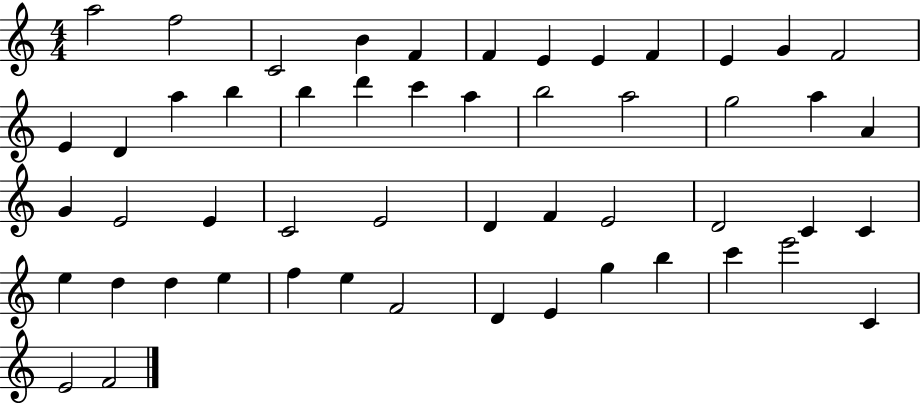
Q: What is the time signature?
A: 4/4